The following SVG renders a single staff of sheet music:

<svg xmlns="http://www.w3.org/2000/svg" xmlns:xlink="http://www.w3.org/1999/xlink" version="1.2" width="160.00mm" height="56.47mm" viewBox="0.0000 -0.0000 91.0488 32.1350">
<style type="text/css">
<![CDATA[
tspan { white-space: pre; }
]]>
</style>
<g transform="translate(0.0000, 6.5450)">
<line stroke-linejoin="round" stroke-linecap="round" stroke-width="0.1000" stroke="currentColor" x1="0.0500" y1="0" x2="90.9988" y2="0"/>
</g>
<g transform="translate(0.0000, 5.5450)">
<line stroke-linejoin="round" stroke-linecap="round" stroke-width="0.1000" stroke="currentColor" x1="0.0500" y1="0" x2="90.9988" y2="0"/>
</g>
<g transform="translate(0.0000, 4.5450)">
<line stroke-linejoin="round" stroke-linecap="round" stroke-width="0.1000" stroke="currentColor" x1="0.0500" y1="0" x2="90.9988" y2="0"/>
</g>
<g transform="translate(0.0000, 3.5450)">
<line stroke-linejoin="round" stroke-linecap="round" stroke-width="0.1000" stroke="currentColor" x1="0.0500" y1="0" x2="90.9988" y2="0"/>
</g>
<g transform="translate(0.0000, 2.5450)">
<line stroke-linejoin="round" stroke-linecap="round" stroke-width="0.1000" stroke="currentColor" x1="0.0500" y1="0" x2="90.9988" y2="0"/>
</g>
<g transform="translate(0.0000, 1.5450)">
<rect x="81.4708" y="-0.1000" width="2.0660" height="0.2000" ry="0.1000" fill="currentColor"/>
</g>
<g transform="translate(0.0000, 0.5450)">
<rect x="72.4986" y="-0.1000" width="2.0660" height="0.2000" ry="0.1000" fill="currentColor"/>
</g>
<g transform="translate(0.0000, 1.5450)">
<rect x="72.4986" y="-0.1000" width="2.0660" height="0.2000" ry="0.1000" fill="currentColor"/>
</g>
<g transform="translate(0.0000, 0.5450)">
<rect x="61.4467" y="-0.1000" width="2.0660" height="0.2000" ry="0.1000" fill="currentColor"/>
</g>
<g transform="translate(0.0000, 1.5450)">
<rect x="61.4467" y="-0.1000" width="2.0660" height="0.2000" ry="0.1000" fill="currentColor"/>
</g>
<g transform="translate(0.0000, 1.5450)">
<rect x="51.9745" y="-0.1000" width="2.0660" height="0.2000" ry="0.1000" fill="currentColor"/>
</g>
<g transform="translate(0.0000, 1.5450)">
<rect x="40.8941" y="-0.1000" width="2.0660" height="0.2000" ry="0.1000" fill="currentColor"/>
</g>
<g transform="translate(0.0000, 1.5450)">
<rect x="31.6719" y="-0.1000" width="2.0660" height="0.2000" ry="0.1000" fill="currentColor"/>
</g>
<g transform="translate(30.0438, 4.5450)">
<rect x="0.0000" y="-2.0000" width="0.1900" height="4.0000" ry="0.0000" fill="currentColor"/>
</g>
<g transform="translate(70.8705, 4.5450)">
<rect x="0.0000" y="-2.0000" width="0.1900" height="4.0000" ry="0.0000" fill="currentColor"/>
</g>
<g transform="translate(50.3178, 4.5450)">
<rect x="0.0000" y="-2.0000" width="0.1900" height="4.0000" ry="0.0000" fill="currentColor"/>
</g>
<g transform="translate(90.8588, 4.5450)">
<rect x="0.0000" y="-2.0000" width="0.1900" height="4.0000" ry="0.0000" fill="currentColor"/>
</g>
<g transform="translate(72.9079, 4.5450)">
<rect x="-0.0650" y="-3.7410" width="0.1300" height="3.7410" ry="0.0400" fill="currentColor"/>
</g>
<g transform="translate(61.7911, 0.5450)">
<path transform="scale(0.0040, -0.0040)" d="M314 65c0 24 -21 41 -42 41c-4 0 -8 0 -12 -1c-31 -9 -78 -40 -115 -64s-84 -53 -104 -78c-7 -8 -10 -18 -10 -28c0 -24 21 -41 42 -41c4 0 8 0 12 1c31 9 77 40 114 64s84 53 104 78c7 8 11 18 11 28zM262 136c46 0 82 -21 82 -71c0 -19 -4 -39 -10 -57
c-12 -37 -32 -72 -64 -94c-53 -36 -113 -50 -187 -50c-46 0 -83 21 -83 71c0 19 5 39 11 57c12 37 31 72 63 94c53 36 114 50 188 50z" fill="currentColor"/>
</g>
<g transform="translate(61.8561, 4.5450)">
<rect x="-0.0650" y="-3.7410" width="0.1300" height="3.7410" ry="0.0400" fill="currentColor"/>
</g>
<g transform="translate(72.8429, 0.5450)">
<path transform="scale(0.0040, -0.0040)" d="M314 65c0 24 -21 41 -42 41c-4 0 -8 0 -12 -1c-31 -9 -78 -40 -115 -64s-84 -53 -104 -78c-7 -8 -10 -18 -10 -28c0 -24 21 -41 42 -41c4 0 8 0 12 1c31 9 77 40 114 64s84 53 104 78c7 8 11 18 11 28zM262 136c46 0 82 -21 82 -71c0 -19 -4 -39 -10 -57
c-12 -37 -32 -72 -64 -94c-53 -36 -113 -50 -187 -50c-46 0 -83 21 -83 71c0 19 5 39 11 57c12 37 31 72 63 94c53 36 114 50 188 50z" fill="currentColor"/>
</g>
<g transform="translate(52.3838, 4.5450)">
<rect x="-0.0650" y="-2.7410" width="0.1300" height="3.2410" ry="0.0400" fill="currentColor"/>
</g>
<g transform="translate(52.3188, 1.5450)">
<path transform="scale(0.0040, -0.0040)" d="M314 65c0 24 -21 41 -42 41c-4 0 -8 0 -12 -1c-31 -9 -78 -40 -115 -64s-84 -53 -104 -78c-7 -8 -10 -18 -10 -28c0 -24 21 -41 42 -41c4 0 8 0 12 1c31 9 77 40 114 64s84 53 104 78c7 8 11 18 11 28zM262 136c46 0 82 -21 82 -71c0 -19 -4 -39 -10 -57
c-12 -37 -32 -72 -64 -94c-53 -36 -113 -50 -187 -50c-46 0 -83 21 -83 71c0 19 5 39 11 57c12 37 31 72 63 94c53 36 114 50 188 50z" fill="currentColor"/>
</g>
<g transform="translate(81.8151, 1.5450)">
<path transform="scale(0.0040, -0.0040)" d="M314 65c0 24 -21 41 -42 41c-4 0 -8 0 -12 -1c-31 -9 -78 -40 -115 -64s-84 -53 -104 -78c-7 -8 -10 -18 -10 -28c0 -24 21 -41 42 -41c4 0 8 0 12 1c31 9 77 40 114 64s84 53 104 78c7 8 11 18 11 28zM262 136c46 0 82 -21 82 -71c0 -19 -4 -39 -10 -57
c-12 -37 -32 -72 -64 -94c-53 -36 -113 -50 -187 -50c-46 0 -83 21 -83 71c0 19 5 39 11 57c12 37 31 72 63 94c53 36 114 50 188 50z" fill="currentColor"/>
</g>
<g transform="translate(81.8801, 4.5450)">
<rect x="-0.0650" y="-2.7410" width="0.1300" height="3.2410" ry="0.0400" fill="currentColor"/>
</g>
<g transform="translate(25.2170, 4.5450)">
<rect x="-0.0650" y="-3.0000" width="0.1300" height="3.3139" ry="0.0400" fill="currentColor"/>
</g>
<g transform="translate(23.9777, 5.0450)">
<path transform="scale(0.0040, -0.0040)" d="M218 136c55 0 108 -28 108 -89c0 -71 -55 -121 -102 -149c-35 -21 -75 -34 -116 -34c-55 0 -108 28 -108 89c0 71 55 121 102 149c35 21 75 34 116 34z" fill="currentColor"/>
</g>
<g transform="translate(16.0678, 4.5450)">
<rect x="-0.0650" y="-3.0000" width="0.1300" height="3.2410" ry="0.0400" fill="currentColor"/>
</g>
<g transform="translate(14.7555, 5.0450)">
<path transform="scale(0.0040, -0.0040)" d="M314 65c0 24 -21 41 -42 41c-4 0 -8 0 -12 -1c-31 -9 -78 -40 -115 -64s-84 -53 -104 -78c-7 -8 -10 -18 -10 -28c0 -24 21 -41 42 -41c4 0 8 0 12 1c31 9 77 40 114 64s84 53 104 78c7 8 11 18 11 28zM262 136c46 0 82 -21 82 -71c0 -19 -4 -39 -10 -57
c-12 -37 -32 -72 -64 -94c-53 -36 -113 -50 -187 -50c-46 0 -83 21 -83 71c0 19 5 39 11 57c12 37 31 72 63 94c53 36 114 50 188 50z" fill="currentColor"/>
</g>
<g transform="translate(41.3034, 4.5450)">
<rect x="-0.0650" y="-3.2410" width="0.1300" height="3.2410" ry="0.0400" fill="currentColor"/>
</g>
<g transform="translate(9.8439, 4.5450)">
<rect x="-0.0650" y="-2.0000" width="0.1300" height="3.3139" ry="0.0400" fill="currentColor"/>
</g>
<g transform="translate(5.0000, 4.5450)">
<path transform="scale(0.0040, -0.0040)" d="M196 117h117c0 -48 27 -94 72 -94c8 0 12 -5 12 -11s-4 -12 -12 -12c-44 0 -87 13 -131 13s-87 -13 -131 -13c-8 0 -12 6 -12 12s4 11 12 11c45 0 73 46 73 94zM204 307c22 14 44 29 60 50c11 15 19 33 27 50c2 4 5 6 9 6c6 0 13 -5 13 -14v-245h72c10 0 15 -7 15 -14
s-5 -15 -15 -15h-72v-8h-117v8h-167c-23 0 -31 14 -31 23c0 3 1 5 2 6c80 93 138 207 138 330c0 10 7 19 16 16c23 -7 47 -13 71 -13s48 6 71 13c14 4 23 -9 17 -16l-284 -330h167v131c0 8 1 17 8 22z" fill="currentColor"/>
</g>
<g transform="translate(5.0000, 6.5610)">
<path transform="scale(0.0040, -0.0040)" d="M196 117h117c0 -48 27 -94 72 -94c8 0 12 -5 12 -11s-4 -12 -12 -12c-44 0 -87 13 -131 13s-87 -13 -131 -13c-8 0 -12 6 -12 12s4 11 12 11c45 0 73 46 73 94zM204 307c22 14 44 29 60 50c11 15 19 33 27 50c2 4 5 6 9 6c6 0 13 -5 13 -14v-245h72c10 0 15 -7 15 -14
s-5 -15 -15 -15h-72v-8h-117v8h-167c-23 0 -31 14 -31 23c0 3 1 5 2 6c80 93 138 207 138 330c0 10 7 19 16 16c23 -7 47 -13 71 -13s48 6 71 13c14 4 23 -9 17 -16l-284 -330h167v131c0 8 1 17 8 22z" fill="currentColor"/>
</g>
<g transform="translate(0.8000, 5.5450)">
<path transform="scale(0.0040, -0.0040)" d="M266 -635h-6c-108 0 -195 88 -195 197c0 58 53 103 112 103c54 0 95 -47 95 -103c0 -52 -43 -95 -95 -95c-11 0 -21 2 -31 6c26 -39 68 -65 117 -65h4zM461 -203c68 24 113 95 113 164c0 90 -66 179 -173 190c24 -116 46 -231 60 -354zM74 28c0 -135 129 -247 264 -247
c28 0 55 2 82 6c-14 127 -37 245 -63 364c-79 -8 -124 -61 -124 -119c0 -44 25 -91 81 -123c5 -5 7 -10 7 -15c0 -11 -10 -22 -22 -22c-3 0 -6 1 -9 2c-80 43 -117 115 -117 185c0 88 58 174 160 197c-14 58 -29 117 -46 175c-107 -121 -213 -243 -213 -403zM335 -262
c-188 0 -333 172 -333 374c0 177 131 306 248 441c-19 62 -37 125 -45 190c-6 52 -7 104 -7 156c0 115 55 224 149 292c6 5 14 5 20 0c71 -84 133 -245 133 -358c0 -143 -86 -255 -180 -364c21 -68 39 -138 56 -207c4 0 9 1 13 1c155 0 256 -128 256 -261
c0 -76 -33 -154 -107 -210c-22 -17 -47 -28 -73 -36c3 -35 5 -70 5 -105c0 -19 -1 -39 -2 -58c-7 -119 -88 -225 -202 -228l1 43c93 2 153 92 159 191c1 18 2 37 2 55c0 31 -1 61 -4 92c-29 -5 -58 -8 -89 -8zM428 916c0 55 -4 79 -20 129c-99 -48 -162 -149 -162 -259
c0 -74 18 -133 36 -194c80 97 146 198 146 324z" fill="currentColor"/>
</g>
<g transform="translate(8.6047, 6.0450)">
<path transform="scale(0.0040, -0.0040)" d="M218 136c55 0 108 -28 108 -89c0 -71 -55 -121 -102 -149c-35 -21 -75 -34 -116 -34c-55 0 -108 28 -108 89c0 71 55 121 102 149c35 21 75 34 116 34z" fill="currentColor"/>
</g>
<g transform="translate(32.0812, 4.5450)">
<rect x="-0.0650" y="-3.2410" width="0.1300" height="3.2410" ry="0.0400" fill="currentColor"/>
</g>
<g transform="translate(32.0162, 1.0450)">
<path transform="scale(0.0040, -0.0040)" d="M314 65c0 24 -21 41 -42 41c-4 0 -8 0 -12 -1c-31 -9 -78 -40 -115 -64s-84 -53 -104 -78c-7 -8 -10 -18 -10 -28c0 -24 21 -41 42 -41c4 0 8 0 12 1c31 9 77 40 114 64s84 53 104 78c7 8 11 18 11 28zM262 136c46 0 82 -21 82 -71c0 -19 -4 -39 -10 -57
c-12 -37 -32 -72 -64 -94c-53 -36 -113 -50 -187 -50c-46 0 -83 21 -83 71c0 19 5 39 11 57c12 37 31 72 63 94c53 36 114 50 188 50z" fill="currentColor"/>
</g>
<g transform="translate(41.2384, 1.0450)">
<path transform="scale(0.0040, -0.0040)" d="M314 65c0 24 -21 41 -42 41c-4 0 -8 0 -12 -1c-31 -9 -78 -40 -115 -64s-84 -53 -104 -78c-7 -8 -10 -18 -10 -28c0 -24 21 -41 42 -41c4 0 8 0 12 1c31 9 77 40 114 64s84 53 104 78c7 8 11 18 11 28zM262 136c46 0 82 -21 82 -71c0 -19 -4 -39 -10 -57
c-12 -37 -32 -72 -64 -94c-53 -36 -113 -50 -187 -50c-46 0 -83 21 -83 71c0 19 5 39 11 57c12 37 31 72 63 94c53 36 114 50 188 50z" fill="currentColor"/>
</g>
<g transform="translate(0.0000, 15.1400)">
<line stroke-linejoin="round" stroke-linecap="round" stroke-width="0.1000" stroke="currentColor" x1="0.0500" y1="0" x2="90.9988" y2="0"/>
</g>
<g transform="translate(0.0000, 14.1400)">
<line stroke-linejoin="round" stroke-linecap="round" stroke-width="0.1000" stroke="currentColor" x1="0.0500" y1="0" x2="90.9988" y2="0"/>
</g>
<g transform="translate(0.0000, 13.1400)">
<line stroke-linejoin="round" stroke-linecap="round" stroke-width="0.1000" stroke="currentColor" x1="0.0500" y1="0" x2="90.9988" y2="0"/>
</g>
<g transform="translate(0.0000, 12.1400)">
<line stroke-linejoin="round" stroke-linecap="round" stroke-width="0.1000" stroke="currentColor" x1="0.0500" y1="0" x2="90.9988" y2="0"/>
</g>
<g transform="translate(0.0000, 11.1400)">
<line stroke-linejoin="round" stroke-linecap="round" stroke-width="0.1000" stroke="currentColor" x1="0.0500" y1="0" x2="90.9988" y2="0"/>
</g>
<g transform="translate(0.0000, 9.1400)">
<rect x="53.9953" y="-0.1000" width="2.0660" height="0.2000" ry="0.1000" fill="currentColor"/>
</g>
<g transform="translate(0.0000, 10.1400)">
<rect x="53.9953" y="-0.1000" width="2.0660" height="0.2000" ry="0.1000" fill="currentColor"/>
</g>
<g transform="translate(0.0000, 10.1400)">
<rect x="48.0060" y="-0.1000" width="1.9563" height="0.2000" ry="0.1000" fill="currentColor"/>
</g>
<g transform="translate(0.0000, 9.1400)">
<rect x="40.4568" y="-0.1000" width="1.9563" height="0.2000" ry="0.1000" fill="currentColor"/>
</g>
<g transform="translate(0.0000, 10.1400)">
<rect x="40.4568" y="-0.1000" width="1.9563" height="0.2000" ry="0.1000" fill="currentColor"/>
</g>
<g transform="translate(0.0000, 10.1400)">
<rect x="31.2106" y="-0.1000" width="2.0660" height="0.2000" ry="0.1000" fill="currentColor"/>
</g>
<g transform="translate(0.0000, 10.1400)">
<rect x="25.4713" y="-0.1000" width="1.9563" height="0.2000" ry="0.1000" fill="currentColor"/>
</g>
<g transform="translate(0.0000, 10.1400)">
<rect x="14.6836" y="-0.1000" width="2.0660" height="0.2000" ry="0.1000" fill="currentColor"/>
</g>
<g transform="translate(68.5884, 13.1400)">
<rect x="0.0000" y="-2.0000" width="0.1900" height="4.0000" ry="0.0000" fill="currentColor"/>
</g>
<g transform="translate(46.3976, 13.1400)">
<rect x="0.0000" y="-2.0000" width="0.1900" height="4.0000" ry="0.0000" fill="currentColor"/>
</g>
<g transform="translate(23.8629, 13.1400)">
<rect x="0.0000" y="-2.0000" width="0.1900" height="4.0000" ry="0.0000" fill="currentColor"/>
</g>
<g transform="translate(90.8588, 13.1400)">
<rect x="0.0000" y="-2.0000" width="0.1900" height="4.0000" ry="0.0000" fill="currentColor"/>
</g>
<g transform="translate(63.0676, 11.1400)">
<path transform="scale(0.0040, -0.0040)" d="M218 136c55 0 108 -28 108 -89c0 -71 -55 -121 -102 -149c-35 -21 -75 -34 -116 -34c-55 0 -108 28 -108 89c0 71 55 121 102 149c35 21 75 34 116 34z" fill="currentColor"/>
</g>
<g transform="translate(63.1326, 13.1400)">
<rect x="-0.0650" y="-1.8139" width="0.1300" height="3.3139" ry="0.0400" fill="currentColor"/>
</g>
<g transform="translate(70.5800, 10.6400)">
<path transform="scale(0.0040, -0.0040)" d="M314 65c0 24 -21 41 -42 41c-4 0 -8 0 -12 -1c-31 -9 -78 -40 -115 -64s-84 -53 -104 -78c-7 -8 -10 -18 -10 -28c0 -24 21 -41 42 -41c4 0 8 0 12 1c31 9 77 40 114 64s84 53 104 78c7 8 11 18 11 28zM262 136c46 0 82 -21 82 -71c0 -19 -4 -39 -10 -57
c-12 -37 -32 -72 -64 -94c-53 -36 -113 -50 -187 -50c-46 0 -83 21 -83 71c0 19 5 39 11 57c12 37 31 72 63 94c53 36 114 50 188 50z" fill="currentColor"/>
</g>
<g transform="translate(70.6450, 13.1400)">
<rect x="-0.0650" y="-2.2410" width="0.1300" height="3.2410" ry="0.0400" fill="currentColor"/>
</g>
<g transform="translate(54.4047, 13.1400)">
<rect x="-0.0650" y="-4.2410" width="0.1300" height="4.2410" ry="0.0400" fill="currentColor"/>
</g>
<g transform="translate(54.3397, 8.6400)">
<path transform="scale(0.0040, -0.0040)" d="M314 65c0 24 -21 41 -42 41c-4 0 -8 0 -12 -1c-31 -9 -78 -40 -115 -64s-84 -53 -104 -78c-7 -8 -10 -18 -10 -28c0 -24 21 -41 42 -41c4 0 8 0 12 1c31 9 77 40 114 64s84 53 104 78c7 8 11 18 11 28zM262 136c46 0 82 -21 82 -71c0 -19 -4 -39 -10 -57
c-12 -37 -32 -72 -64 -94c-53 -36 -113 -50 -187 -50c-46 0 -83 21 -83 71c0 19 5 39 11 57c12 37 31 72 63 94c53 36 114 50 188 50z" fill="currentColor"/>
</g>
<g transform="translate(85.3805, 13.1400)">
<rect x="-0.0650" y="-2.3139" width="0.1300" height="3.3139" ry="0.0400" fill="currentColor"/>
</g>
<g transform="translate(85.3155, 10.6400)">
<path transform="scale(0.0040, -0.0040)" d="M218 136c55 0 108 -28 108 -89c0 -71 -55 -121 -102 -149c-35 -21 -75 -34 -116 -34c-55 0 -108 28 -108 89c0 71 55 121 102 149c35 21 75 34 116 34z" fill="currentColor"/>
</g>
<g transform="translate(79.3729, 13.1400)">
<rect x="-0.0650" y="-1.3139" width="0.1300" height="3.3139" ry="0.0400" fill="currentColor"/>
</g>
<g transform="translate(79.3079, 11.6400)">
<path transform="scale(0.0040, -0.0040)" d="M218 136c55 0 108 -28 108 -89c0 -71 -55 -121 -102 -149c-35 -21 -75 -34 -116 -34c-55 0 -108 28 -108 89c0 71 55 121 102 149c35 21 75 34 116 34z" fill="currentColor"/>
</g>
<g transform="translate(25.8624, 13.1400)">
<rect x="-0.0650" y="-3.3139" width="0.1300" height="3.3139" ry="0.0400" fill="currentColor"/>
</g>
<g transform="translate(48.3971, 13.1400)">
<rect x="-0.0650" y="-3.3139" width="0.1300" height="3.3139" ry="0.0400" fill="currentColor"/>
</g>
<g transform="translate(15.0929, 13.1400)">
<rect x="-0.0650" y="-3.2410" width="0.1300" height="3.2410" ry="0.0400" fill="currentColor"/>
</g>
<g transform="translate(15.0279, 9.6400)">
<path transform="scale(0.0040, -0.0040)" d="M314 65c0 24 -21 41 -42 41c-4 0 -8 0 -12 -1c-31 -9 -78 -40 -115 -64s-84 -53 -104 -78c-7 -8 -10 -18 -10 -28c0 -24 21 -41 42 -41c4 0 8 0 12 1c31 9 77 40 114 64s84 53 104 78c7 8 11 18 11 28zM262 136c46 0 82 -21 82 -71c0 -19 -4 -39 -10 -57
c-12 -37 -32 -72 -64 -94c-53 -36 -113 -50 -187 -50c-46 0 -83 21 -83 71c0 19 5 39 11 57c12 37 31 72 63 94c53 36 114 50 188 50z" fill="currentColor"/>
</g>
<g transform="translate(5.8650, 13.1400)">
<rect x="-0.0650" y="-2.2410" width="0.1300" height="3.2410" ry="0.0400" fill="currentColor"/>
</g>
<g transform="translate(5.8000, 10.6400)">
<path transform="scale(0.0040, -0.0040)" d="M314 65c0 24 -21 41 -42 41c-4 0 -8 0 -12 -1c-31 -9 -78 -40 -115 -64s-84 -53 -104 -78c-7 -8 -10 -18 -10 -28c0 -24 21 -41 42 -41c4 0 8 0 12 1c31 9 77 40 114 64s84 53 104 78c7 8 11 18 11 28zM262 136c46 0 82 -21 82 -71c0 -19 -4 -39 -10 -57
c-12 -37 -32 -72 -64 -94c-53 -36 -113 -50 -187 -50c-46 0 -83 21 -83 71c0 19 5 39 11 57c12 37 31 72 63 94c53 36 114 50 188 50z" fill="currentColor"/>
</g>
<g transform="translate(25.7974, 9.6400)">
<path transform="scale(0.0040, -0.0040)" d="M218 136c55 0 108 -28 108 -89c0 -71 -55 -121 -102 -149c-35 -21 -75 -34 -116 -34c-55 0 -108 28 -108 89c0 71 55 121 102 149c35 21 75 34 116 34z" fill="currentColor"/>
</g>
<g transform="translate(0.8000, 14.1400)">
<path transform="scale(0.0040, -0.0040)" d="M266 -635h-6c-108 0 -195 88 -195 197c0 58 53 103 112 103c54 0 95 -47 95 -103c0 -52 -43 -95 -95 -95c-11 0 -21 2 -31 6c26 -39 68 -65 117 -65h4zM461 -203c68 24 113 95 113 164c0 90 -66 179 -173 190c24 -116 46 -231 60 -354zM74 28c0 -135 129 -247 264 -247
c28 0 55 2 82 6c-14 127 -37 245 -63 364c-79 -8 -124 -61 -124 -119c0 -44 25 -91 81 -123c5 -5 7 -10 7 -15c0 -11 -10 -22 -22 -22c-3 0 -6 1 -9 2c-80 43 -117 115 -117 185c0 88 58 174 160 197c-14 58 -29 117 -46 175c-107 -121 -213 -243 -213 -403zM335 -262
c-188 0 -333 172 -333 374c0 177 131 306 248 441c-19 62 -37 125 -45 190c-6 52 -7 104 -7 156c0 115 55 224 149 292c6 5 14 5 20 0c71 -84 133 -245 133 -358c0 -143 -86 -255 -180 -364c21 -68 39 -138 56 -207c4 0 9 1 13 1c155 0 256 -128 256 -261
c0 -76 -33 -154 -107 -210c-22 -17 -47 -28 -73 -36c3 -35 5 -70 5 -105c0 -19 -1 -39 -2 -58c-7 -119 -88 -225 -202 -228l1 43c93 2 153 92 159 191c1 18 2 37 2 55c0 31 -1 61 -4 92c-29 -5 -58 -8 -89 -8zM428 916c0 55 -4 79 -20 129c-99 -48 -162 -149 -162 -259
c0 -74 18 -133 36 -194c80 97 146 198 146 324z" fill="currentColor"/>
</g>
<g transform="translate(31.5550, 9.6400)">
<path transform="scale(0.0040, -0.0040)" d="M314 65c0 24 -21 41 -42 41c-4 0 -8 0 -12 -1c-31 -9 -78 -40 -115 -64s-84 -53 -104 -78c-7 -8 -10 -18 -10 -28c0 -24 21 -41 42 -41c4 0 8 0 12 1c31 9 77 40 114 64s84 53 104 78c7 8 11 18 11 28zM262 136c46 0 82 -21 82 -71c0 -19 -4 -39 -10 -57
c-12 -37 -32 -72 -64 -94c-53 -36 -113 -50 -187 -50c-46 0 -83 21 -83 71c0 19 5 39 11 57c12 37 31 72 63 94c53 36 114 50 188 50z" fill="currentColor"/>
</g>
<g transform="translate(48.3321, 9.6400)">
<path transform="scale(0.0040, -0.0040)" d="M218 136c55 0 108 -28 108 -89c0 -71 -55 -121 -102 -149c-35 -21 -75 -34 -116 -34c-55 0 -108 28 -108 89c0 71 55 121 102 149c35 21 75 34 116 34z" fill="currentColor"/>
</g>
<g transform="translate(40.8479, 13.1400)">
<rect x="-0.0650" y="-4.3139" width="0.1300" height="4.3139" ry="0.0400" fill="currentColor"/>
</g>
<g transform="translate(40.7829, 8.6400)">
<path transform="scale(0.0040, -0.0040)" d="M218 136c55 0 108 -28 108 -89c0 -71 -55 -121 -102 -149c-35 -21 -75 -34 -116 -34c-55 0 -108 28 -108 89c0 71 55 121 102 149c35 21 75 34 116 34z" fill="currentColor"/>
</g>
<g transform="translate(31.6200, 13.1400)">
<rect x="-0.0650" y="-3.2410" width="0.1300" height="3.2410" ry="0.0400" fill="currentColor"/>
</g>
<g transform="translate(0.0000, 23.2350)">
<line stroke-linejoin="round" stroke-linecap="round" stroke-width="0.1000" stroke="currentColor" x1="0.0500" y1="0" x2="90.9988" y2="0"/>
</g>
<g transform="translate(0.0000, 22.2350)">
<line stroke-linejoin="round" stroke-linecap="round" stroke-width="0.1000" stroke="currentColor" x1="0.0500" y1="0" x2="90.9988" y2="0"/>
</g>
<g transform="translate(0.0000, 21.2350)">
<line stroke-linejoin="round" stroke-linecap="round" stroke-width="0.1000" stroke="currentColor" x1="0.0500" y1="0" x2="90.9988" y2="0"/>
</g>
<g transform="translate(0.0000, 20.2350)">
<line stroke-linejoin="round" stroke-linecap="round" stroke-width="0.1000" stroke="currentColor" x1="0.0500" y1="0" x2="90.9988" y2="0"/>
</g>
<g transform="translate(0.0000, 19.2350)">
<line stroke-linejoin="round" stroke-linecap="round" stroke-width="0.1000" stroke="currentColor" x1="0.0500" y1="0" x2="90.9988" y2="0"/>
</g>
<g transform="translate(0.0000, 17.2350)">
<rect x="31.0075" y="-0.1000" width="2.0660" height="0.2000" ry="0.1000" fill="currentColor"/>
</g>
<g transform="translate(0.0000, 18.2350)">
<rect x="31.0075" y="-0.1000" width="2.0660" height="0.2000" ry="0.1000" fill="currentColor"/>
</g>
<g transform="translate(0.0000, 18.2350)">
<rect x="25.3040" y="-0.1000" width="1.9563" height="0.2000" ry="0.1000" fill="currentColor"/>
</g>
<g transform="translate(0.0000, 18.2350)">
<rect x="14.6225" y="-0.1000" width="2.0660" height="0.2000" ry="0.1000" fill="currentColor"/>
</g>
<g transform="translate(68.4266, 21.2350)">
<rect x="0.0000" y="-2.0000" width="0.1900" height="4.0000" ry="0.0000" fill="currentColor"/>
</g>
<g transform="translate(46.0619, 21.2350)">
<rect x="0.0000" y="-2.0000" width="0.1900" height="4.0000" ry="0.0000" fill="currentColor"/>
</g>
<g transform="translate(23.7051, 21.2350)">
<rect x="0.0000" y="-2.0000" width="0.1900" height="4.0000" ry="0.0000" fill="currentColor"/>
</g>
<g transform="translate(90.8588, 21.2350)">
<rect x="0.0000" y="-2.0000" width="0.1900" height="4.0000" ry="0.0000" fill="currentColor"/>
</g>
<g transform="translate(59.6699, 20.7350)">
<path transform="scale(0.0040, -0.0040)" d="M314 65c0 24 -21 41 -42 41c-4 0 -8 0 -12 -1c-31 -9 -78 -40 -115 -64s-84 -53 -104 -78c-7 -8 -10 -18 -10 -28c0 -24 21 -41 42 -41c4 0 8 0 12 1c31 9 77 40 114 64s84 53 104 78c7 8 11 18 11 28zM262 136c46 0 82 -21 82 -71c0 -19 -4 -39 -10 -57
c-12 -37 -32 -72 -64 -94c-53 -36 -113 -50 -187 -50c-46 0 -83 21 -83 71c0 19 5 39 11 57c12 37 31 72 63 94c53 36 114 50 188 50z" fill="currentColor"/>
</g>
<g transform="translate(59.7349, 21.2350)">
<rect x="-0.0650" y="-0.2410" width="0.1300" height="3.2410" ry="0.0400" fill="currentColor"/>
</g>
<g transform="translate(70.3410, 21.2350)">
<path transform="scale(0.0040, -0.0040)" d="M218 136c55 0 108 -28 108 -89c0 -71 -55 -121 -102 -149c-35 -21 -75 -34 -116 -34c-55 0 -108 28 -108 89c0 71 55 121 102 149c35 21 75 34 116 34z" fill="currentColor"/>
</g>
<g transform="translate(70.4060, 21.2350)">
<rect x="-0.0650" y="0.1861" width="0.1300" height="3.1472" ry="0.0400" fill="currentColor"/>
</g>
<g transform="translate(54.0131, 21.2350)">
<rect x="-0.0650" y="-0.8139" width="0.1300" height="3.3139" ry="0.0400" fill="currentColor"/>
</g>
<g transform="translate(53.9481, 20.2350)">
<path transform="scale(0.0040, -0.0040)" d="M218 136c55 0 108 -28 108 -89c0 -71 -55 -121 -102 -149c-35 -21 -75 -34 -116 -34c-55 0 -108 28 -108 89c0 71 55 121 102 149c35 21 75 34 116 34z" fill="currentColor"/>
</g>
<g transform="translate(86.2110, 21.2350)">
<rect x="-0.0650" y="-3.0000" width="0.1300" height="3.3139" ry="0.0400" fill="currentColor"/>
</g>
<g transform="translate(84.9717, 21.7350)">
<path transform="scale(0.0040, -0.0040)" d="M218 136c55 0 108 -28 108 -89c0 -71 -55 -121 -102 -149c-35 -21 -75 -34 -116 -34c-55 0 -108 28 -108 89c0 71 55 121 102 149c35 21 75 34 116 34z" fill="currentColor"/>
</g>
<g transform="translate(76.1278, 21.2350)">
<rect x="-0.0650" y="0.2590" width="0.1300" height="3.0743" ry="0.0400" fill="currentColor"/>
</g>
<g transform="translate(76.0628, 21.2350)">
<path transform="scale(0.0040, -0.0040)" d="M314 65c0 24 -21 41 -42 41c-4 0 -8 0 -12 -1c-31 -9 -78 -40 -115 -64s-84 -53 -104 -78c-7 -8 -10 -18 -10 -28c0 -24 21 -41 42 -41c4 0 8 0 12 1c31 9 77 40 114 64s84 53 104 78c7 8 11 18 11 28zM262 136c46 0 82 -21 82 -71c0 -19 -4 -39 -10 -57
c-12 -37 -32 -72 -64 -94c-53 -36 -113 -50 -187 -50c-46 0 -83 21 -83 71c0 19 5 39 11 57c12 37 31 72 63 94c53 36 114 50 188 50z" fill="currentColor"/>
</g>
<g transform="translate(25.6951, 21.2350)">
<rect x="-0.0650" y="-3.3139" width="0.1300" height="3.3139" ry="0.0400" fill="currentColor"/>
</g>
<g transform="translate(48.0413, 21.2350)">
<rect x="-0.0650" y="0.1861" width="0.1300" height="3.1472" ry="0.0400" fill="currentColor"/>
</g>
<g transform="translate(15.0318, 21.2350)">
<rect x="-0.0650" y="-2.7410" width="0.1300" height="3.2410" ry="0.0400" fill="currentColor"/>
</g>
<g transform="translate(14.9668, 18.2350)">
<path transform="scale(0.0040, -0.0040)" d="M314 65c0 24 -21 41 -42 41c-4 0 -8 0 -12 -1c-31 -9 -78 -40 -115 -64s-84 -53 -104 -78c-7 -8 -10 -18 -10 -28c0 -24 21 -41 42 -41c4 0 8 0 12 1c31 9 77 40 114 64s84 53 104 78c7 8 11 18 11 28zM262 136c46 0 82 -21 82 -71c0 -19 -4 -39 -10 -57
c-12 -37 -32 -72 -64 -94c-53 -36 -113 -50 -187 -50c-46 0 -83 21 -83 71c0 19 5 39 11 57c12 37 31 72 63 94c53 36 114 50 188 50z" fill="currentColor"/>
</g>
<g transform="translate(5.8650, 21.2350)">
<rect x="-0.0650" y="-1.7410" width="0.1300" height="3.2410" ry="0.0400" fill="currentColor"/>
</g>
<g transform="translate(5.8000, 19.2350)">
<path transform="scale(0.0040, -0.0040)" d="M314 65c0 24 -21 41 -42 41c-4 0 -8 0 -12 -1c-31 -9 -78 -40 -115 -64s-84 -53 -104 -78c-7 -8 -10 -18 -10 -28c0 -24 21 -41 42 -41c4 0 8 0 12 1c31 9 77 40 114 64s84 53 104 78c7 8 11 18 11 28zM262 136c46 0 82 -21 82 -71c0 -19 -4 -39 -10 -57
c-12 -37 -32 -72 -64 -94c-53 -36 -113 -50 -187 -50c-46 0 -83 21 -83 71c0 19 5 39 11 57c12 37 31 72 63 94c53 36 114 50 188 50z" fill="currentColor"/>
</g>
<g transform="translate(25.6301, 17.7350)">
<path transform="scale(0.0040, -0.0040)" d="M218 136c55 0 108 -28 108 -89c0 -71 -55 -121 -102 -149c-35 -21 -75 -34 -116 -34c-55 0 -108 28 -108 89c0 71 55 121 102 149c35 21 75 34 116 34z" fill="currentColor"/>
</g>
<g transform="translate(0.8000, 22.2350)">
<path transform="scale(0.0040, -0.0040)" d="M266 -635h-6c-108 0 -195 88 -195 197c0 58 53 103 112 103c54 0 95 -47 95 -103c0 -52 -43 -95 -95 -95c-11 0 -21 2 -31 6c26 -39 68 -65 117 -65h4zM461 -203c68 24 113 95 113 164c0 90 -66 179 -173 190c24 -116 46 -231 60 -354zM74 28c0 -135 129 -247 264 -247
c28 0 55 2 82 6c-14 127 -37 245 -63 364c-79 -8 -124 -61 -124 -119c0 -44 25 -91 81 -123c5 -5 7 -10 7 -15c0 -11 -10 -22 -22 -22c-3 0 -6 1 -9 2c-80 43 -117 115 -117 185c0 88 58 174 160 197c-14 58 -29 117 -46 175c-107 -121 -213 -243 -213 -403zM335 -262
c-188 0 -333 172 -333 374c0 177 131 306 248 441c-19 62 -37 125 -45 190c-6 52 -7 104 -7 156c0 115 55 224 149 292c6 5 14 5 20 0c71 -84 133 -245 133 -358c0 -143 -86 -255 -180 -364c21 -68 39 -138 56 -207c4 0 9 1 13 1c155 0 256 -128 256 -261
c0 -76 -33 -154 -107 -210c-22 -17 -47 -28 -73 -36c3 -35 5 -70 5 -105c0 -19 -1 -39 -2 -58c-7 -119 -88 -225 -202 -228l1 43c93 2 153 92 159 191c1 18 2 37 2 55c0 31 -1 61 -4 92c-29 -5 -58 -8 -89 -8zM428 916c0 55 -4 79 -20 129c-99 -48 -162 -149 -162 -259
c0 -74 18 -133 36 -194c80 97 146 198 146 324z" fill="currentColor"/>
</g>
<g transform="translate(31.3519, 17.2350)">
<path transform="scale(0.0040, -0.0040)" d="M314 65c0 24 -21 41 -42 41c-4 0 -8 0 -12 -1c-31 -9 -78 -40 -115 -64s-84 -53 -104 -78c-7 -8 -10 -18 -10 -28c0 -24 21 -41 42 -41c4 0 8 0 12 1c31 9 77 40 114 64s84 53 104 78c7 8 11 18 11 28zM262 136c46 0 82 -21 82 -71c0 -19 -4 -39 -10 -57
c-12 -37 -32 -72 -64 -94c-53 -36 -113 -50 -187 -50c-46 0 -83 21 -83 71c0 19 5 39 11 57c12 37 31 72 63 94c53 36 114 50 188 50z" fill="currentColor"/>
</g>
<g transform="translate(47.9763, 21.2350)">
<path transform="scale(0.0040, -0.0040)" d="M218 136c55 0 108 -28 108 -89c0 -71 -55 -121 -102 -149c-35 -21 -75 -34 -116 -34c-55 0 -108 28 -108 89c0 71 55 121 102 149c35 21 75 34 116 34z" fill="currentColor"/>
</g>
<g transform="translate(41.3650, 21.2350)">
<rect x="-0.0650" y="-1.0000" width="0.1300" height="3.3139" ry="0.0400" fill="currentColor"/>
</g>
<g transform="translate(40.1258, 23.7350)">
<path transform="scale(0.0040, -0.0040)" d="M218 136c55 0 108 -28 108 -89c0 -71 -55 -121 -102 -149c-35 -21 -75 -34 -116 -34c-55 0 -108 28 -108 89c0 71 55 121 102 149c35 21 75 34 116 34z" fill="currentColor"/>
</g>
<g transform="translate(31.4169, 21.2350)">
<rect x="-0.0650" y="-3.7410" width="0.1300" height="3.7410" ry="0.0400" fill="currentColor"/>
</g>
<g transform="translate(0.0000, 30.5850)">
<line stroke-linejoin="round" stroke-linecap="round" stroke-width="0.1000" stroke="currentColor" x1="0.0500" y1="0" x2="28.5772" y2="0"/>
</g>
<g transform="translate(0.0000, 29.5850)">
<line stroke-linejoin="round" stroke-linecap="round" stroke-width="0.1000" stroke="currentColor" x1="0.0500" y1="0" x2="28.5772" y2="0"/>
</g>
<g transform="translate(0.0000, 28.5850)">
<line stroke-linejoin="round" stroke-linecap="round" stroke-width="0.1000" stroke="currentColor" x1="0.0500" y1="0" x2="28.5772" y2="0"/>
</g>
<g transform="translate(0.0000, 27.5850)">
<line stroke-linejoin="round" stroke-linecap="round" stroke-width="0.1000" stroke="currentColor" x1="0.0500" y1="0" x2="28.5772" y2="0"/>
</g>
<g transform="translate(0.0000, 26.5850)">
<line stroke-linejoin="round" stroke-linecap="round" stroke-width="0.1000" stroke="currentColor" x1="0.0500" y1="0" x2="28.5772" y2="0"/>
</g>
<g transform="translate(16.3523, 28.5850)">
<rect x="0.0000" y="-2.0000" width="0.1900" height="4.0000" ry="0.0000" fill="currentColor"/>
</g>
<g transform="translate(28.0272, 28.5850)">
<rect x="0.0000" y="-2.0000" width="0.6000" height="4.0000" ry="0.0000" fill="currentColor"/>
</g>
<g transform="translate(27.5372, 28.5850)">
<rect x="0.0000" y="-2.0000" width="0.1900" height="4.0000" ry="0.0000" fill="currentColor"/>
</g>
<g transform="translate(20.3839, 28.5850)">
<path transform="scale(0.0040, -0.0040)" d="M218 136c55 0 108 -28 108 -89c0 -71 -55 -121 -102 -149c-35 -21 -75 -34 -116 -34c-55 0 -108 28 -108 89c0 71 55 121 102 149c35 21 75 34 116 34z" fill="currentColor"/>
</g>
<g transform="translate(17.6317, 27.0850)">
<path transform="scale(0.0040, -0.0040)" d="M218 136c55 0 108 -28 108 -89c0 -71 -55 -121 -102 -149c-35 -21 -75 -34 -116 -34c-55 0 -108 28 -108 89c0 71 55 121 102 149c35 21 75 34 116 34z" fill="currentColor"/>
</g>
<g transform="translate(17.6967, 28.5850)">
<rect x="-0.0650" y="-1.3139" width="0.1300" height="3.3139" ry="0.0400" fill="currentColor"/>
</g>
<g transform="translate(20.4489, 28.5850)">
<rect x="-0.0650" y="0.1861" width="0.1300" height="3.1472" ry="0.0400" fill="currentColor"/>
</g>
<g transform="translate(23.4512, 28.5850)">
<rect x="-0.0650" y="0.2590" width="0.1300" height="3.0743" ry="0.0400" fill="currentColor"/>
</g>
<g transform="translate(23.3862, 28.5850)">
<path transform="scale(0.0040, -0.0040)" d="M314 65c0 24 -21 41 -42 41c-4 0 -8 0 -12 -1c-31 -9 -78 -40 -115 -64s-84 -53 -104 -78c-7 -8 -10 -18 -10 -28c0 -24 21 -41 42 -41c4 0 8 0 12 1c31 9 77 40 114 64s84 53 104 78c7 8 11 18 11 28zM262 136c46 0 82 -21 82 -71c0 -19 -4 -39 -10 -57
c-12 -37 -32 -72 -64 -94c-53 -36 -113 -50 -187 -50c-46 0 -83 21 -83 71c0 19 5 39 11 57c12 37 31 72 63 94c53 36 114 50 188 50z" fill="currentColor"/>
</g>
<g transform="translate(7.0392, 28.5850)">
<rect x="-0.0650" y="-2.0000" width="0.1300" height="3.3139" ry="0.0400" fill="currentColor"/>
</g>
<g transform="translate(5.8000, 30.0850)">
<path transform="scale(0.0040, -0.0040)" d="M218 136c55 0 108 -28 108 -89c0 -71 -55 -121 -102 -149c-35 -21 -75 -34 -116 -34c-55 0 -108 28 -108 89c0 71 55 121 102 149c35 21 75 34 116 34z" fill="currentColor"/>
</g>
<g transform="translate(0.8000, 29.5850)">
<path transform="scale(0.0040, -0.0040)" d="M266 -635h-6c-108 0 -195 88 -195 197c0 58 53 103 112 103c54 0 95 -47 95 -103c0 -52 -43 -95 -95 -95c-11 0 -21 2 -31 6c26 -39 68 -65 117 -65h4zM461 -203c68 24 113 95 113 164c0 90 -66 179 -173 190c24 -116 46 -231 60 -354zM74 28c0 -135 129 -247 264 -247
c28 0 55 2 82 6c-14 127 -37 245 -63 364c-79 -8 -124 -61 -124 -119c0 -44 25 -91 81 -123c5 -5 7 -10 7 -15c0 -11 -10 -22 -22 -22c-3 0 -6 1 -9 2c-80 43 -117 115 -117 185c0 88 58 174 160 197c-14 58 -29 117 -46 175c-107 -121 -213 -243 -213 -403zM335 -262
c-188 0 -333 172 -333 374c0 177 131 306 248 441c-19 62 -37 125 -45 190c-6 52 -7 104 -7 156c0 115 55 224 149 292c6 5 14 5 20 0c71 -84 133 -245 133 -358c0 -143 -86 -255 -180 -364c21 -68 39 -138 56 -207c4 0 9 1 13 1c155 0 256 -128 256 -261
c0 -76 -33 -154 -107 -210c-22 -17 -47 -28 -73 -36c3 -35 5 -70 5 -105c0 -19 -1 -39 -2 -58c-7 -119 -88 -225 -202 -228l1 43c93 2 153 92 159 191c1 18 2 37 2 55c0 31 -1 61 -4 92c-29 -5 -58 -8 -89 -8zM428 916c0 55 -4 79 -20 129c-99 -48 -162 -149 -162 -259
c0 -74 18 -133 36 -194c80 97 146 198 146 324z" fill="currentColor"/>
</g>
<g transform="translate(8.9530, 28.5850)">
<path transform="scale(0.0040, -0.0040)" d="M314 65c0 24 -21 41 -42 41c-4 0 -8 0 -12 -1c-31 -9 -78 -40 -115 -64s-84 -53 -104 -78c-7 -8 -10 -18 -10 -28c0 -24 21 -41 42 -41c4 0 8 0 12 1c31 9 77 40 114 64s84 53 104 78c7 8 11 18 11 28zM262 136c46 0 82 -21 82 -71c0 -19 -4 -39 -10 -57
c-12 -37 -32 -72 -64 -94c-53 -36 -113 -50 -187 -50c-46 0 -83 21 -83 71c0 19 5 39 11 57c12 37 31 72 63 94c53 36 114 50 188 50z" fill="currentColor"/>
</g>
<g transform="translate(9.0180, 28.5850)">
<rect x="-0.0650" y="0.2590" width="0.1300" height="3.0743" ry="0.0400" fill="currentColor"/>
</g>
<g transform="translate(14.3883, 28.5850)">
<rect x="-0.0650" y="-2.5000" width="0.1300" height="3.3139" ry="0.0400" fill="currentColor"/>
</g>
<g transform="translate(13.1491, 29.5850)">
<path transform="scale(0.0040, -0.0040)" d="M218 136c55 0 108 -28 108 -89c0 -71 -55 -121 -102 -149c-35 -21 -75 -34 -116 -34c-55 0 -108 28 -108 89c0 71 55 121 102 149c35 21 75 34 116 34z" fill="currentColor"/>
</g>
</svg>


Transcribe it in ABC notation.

X:1
T:
M:4/4
L:1/8
K:C
F2 A4 A2 | b4 b4 | a4 c'4 | c'4 a4 |
g4 b4 | b2 b4 d'2 | b2 d'4 f2 | g4 e2 g2 |
f4 a4 | b2 c'4 D2 | B2 d2 c4 | B2 B4 A2 |
F2 B4 G2 | e2 B2 B4 |]